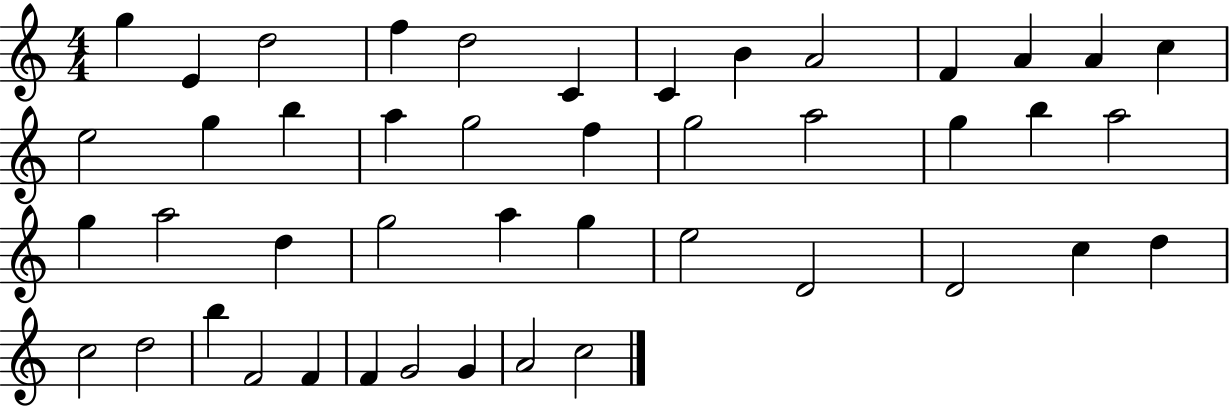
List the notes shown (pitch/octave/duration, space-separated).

G5/q E4/q D5/h F5/q D5/h C4/q C4/q B4/q A4/h F4/q A4/q A4/q C5/q E5/h G5/q B5/q A5/q G5/h F5/q G5/h A5/h G5/q B5/q A5/h G5/q A5/h D5/q G5/h A5/q G5/q E5/h D4/h D4/h C5/q D5/q C5/h D5/h B5/q F4/h F4/q F4/q G4/h G4/q A4/h C5/h